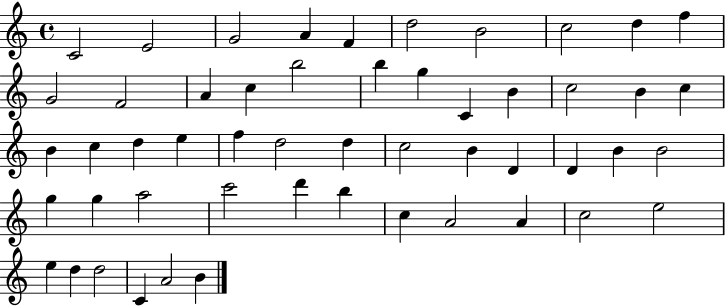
C4/h E4/h G4/h A4/q F4/q D5/h B4/h C5/h D5/q F5/q G4/h F4/h A4/q C5/q B5/h B5/q G5/q C4/q B4/q C5/h B4/q C5/q B4/q C5/q D5/q E5/q F5/q D5/h D5/q C5/h B4/q D4/q D4/q B4/q B4/h G5/q G5/q A5/h C6/h D6/q B5/q C5/q A4/h A4/q C5/h E5/h E5/q D5/q D5/h C4/q A4/h B4/q